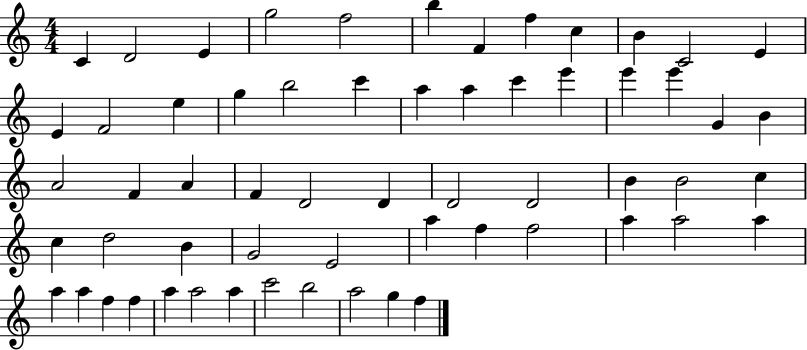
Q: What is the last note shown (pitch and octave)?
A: F5